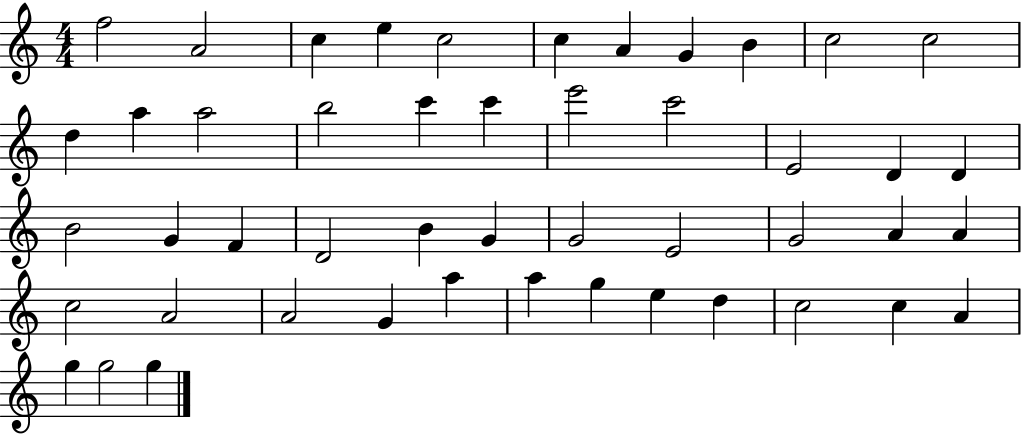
{
  \clef treble
  \numericTimeSignature
  \time 4/4
  \key c \major
  f''2 a'2 | c''4 e''4 c''2 | c''4 a'4 g'4 b'4 | c''2 c''2 | \break d''4 a''4 a''2 | b''2 c'''4 c'''4 | e'''2 c'''2 | e'2 d'4 d'4 | \break b'2 g'4 f'4 | d'2 b'4 g'4 | g'2 e'2 | g'2 a'4 a'4 | \break c''2 a'2 | a'2 g'4 a''4 | a''4 g''4 e''4 d''4 | c''2 c''4 a'4 | \break g''4 g''2 g''4 | \bar "|."
}